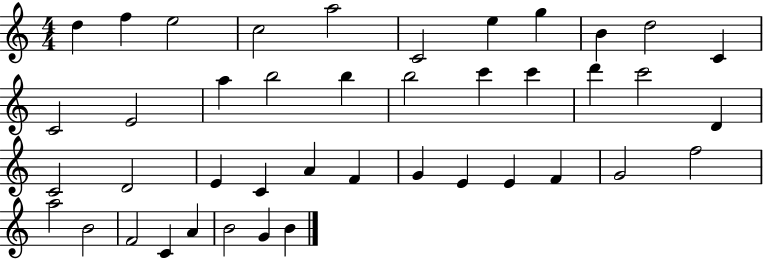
D5/q F5/q E5/h C5/h A5/h C4/h E5/q G5/q B4/q D5/h C4/q C4/h E4/h A5/q B5/h B5/q B5/h C6/q C6/q D6/q C6/h D4/q C4/h D4/h E4/q C4/q A4/q F4/q G4/q E4/q E4/q F4/q G4/h F5/h A5/h B4/h F4/h C4/q A4/q B4/h G4/q B4/q